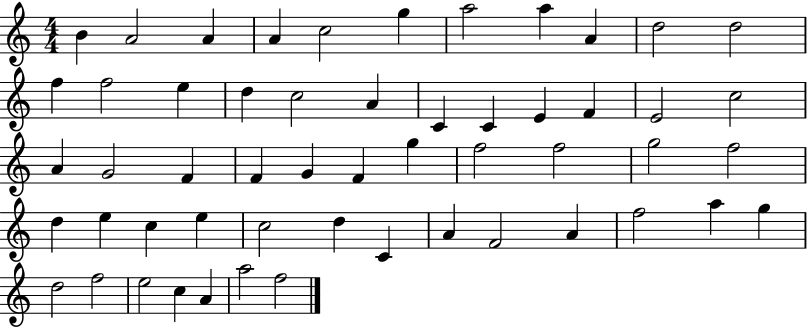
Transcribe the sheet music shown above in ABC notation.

X:1
T:
M:4/4
L:1/8
K:C
B2 A4 A2 | A2 c4 g2 | a4 a2 A2 | d4 d4 |
f2 f4 e2 | d2 c4 A2 | C2 C2 E2 F2 | E4 c4 |
A2 G4 F2 | F2 G2 F2 g2 | f4 f4 | g4 f4 |
d2 e2 c2 e2 | c4 d2 C2 | A2 F4 A2 | f4 a2 g2 |
d4 f4 | e4 c2 A2 | a4 f4 |]